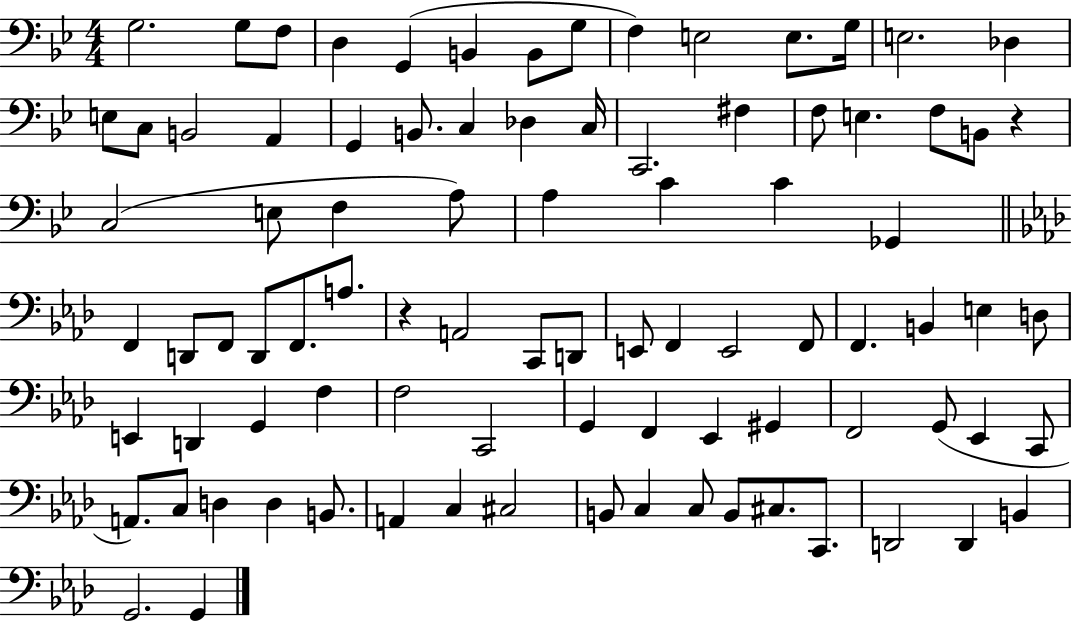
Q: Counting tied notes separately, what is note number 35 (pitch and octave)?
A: C4